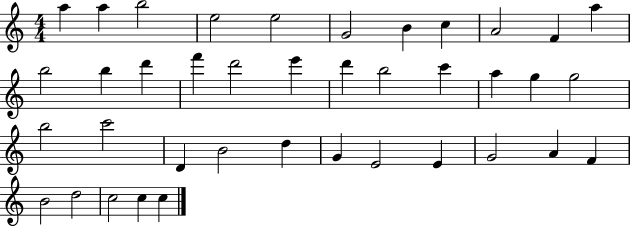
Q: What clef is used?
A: treble